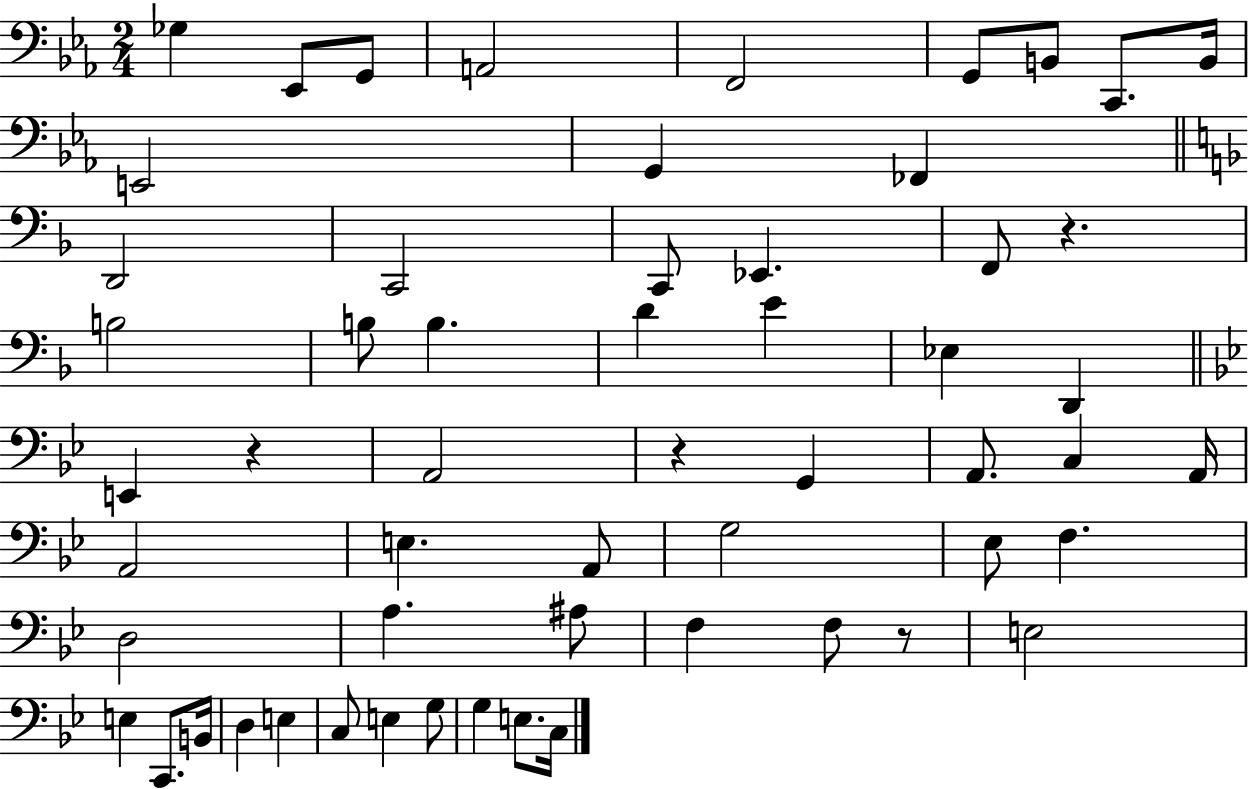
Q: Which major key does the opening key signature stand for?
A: Eb major